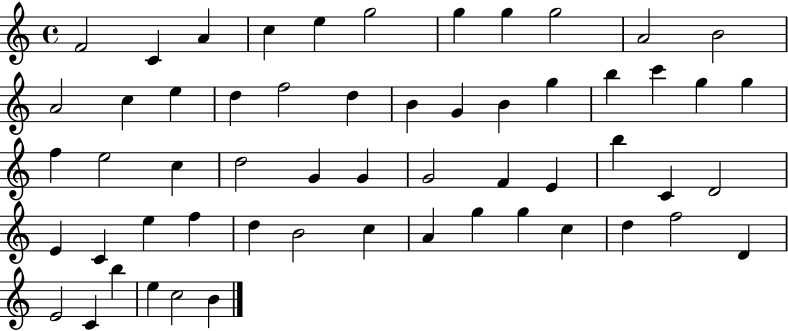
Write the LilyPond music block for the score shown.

{
  \clef treble
  \time 4/4
  \defaultTimeSignature
  \key c \major
  f'2 c'4 a'4 | c''4 e''4 g''2 | g''4 g''4 g''2 | a'2 b'2 | \break a'2 c''4 e''4 | d''4 f''2 d''4 | b'4 g'4 b'4 g''4 | b''4 c'''4 g''4 g''4 | \break f''4 e''2 c''4 | d''2 g'4 g'4 | g'2 f'4 e'4 | b''4 c'4 d'2 | \break e'4 c'4 e''4 f''4 | d''4 b'2 c''4 | a'4 g''4 g''4 c''4 | d''4 f''2 d'4 | \break e'2 c'4 b''4 | e''4 c''2 b'4 | \bar "|."
}